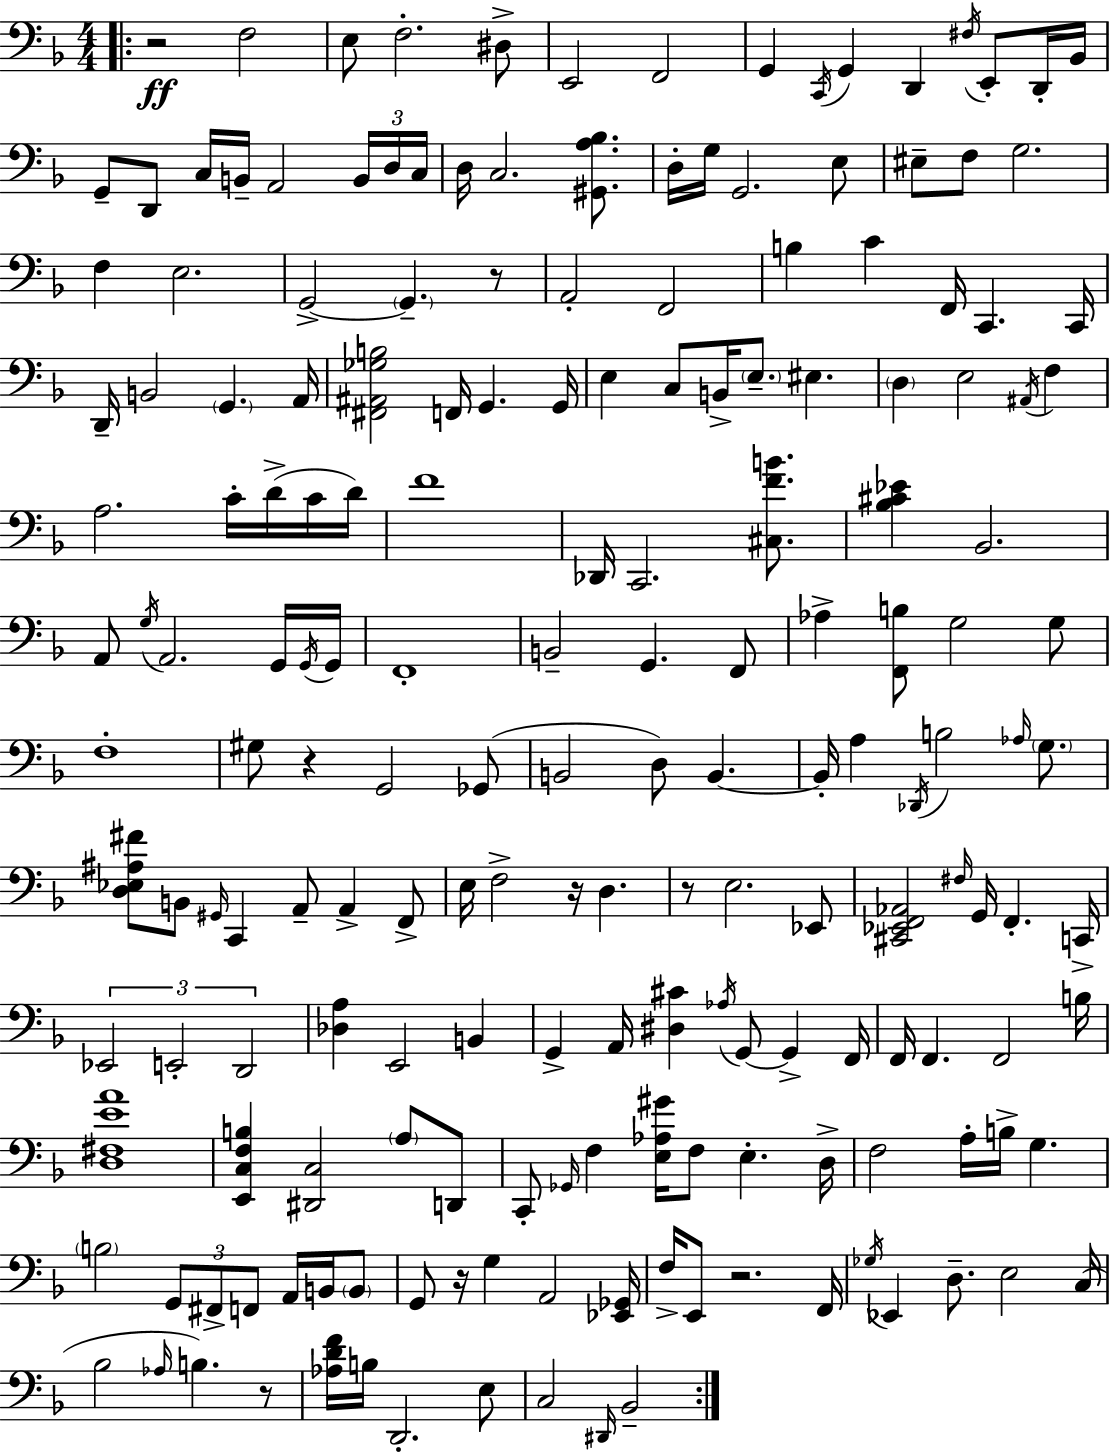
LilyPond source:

{
  \clef bass
  \numericTimeSignature
  \time 4/4
  \key d \minor
  \repeat volta 2 { \bar ".|:" r2\ff f2 | e8 f2.-. dis8-> | e,2 f,2 | g,4 \acciaccatura { c,16 } g,4 d,4 \acciaccatura { fis16 } e,8-. d,16-. bes,16 | \break g,8-- d,8 c16 b,16-- a,2 \tuplet 3/2 { b,16 d16 c16 } | d16 c2. <gis, a bes>8. | d16-. g16 g,2. e8 | eis8-- f8 g2. | \break f4 e2. | g,2->~ \parenthesize g,4.-- r8 | a,2-. f,2 | b4 c'4 f,16 c,4. c,16 | \break d,16-- b,2 \parenthesize g,4. a,16 | <fis, ais, ges b>2 f,16 g,4. g,16 | e4 c8 b,16-> \parenthesize e8.-- eis4. | \parenthesize d4 e2 \acciaccatura { ais,16 } f4 | \break a2. c'16-. d'16->( c'16 d'16) | f'1 | des,16 c,2. <cis f' b'>8. | <bes cis' ees'>4 bes,2. | \break a,8 \acciaccatura { g16 } a,2. g,16 \acciaccatura { g,16 } g,16 | f,1-. | b,2-- g,4. f,8 | aes4-> <f, b>8 g2 g8 | \break f1-. | gis8 r4 g,2 ges,8( | b,2 d8) b,4.~ | b,16-. a4 \acciaccatura { des,16 } b2 \grace { aes16 } \parenthesize g8. | \break <d ees ais fis'>8 b,8 \grace { gis,16 } c,4 a,8-- a,4-> f,8-> | e16 f2-> r16 d4. | r8 e2. ees,8 | <cis, ees, f, aes,>2 \grace { fis16 } g,16 f,4.-. c,16-> | \break \tuplet 3/2 { ees,2 e,2-. d,2 } | <des a>4 e,2 b,4 | g,4-> a,16 <dis cis'>4 \acciaccatura { aes16 } g,8~ g,4-> f,16 | f,16 f,4. f,2 b16 | \break <d fis e' a'>1 | <e, c f b>4 <dis, c>2 \parenthesize a8 d,8 | c,8-. \grace { ges,16 } f4 <e aes gis'>16 f8 e4.-. d16-> | f2 a16-. b16-> g4. | \break \parenthesize b2 \tuplet 3/2 { g,8 fis,8-> f,8 } a,16 b,16 \parenthesize b,8 | g,8 r16 g4 a,2 <ees, ges,>16 | f16-> e,8 r2. f,16 | \acciaccatura { ges16 } ees,4 d8.-- e2 c16( | \break bes2 \grace { aes16 }) b4. r8 | <aes d' f'>16 b16 d,2.-. e8 | c2 \grace { dis,16 } bes,2-- | }
}